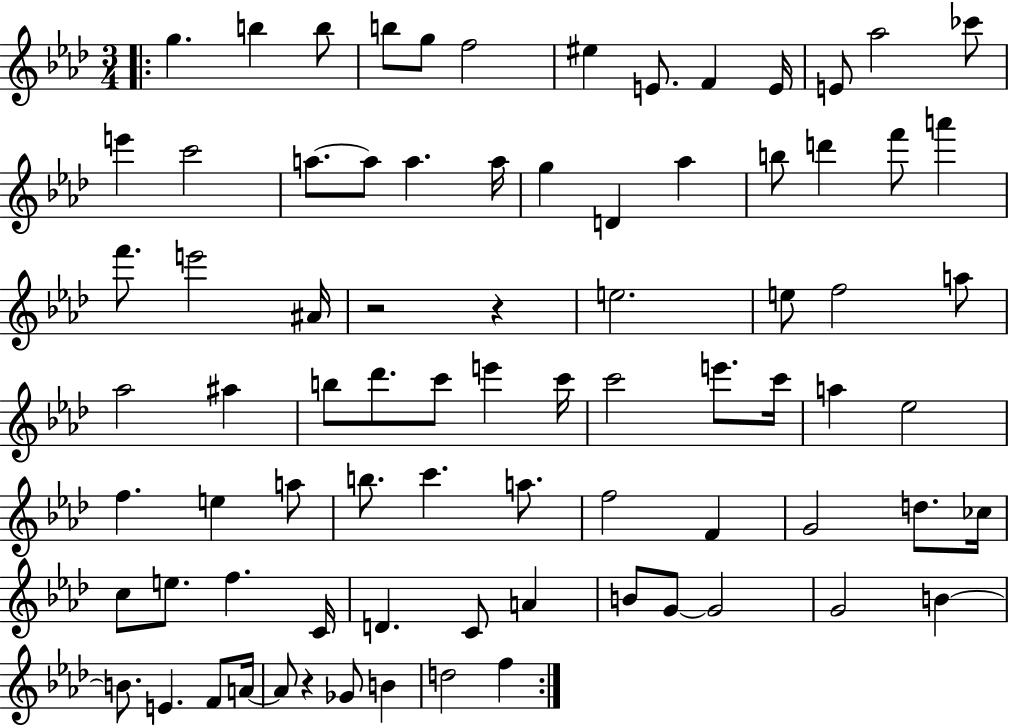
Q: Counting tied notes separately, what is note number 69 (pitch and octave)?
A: B4